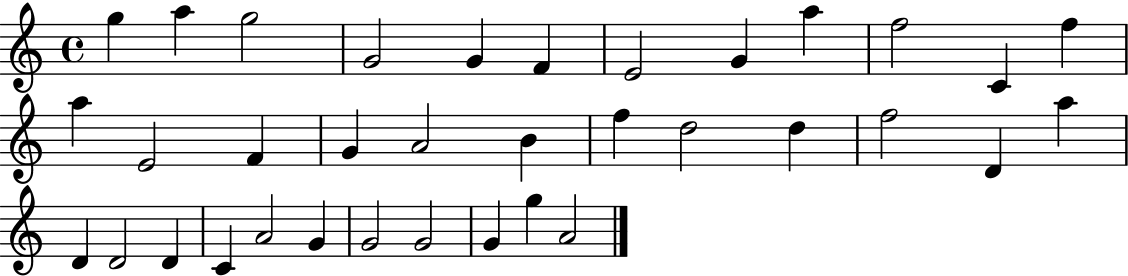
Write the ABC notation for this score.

X:1
T:
M:C
L:1/8
K:C
g2 a2 g4 | G4 G2 F2 | E4 G2 a2 | f4 C2 f2 |
a2 E4 F2 | G2 A4 B2 | f2 d4 d2 | f4 D2 a2 |
D2 D4 D2 | C2 A4 G2 | G4 G4 | G2 g2 A4 |]